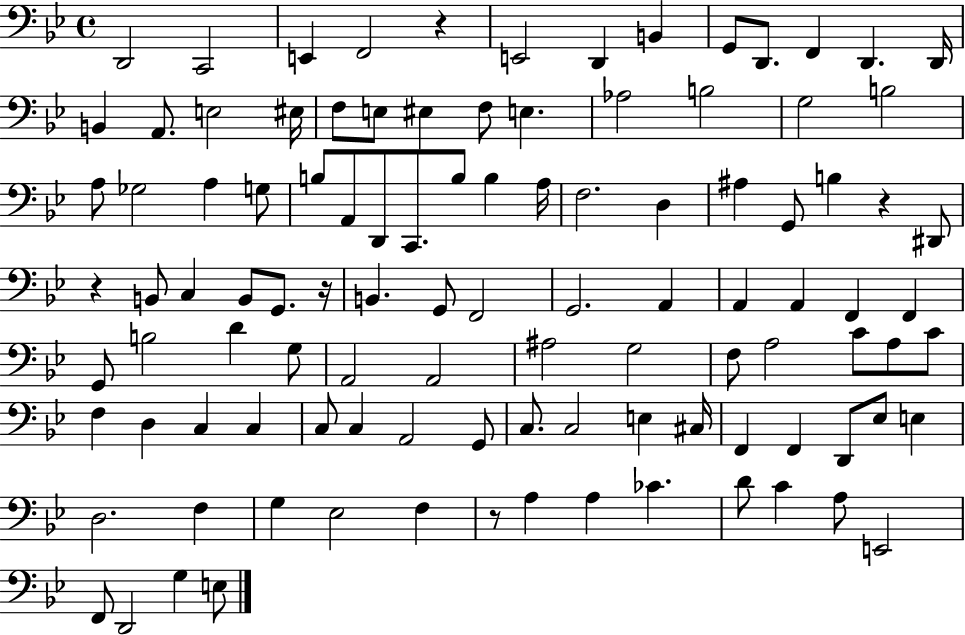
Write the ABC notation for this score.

X:1
T:
M:C
L:1/8
K:Bb clef=bass
D,,4 C,,4 | =E,,2 F,,4 z2 | =E,,4 D,,2 =B,,2 | G,, D,,3/2 F,,2 D,,3 D,,/2 |
=B,,2 A,,3/2 =E,4 ^E,/2 | F, =E, ^E,2 F, =E,3 | _A,4 =B,4 | G,4 =B,4 |
A, _G,4 A,2 =G, | =B, A,, D,, C,,3/2 =B, =B,2 A,/2 | F,6 D,2 | ^A,2 G,, =B,2 z2 ^D,, |
z2 =B,, C,2 =B,, G,,3/2 z/2 | =B,,3 G,, F,,4 | G,,6 A,,2 | A,,2 A,,2 F,,2 F,,2 |
G,, =B,4 D2 G, | A,,4 A,,4 | ^A,4 G,4 | F, A,4 C A, C |
F,2 D,2 C,2 C,2 | C, C,2 A,,4 G,, | C,3/2 C,4 =E,2 ^C,/2 | F,,2 F,,2 D,, E, =E,2 |
D,6 F,2 | G,2 E,4 F,2 | z A,2 A,2 _C3 | D C2 A, =E,,4 |
F,, D,,4 G,2 =E, |]